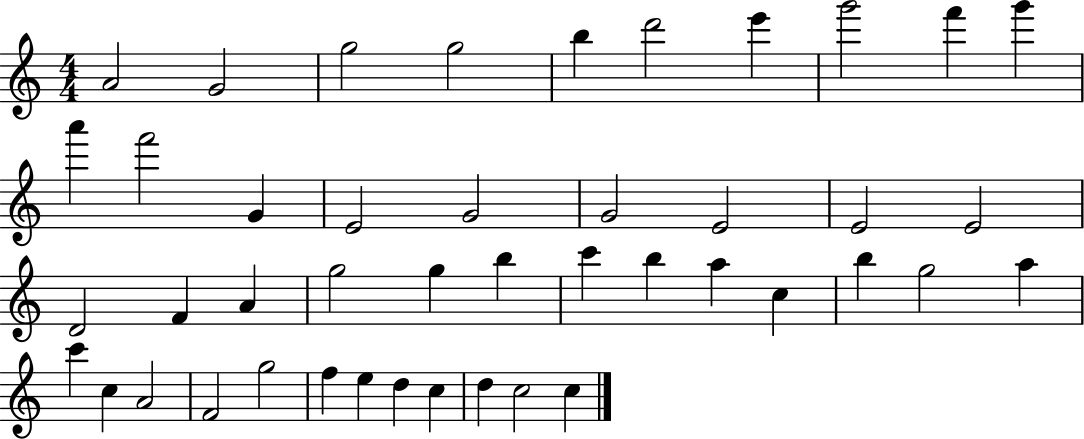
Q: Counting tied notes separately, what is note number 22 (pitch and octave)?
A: A4